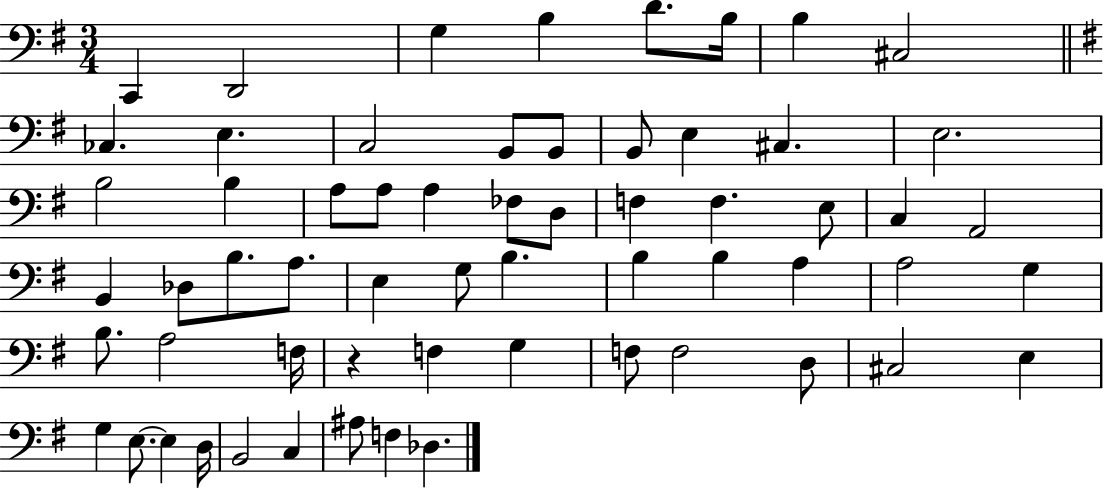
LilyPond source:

{
  \clef bass
  \numericTimeSignature
  \time 3/4
  \key g \major
  c,4 d,2 | g4 b4 d'8. b16 | b4 cis2 | \bar "||" \break \key g \major ces4. e4. | c2 b,8 b,8 | b,8 e4 cis4. | e2. | \break b2 b4 | a8 a8 a4 fes8 d8 | f4 f4. e8 | c4 a,2 | \break b,4 des8 b8. a8. | e4 g8 b4. | b4 b4 a4 | a2 g4 | \break b8. a2 f16 | r4 f4 g4 | f8 f2 d8 | cis2 e4 | \break g4 e8.~ e4 d16 | b,2 c4 | ais8 f4 des4. | \bar "|."
}